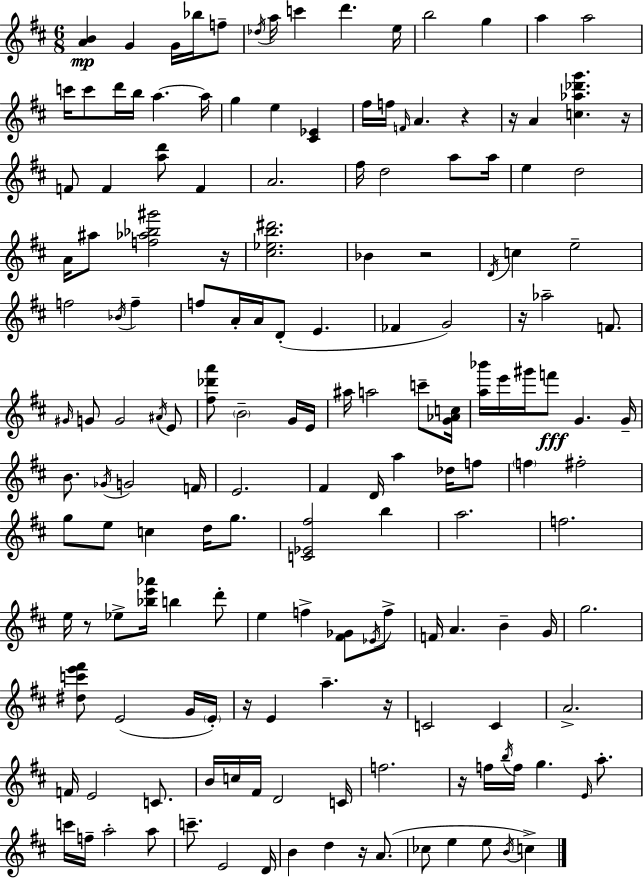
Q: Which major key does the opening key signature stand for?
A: D major